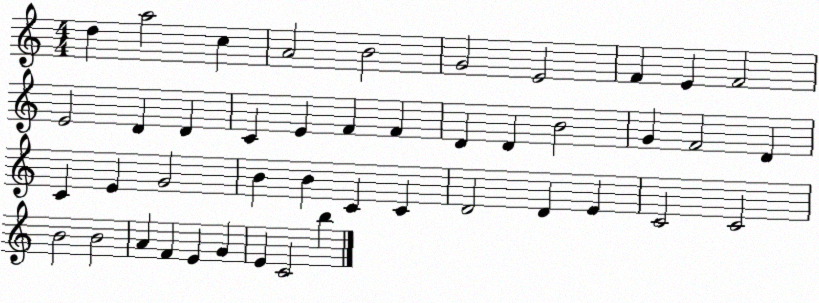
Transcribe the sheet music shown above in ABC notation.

X:1
T:
M:4/4
L:1/8
K:C
d2 a4 c2 | A4 B4 | G4 E4 | F2 E2 F4 |
E4 D2 D2 | C2 E2 F2 F2 | D2 D2 B4 | G2 F4 D2 |
C2 E2 G4 | B2 B2 C2 C2 | D4 D2 E2 | C4 C4 |
B4 B4 | A2 F2 E2 G2 | E2 C4 b2 |]